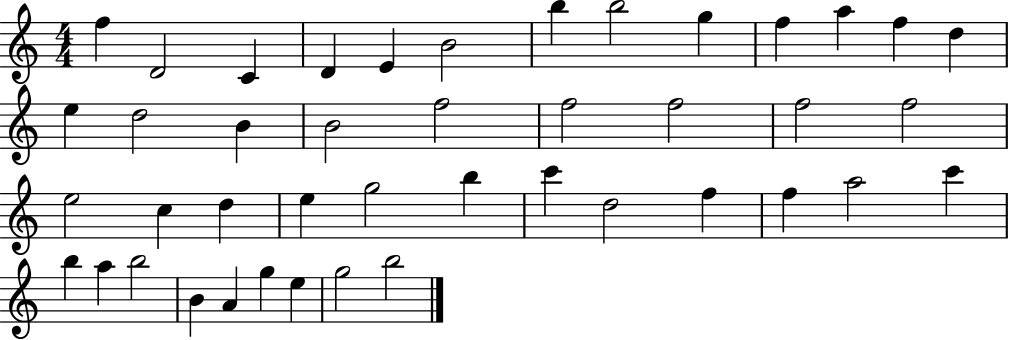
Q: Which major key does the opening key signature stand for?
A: C major